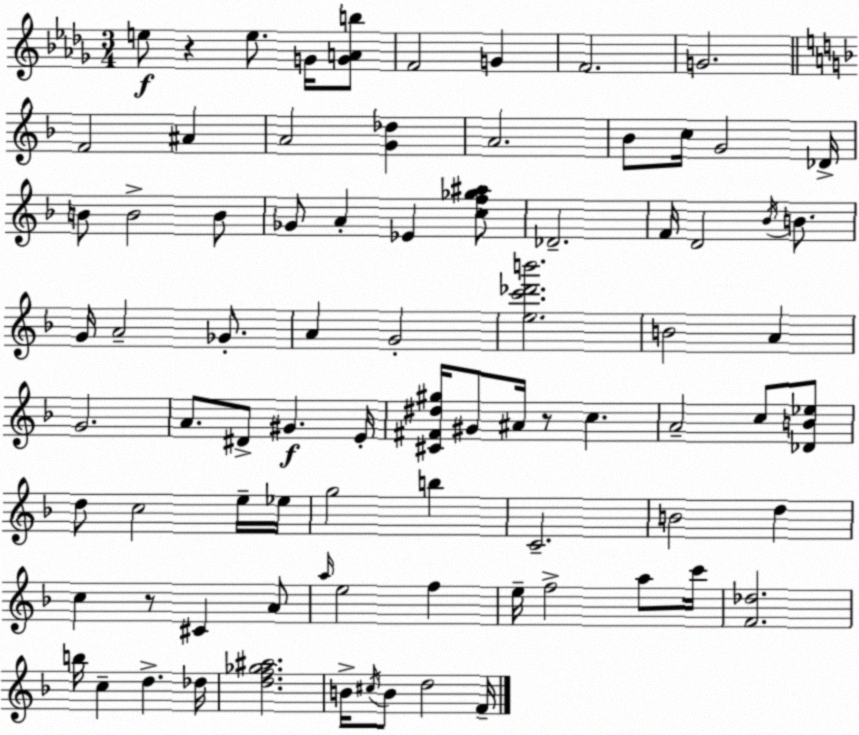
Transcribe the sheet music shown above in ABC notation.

X:1
T:
M:3/4
L:1/8
K:Bbm
!f!=e z2 =e3/2 =G/2 [=G=A=b] | F4 =G2 | F6 | =G6 ||
K:Dm
F4 ^A2 | A4 [G_d]2 | A6 | B c/2 G4 !accent!_D/2 |
=B !accent!=B4 =B | _G .A2 _E2 [cf_g^a] | !tenuto!_D6 | F/2 D4 {/B/2} =B3/2 |
G/2 !tenuto!A4 ._G3/2 | A2 .G4 | [ec'_d'=b']6 | =B4 A2 |
G6 | A3/2 !accent!^D !f!^G3 .E/2 | [^C^F^d^g]/2 ^G ^A/2 z =c3 | !tenuto!A4 c [_D=B_e] |
d c4 !tenuto!e/2 _e/2 | g4 =b2 | !tenuto!C6 | =B4 d2 |
c2 z ^C2 A | {a/2} e4 f2 | !tenuto!e/2 !accent!f4 a c'/2 | [F_d]6 |
=b/2 !tenuto!c2 !accent!d3 _d/2 | [df_g^a]6 | !accent!=B/2 {/^c/2} =B d4 !tenuto!F/2 |]